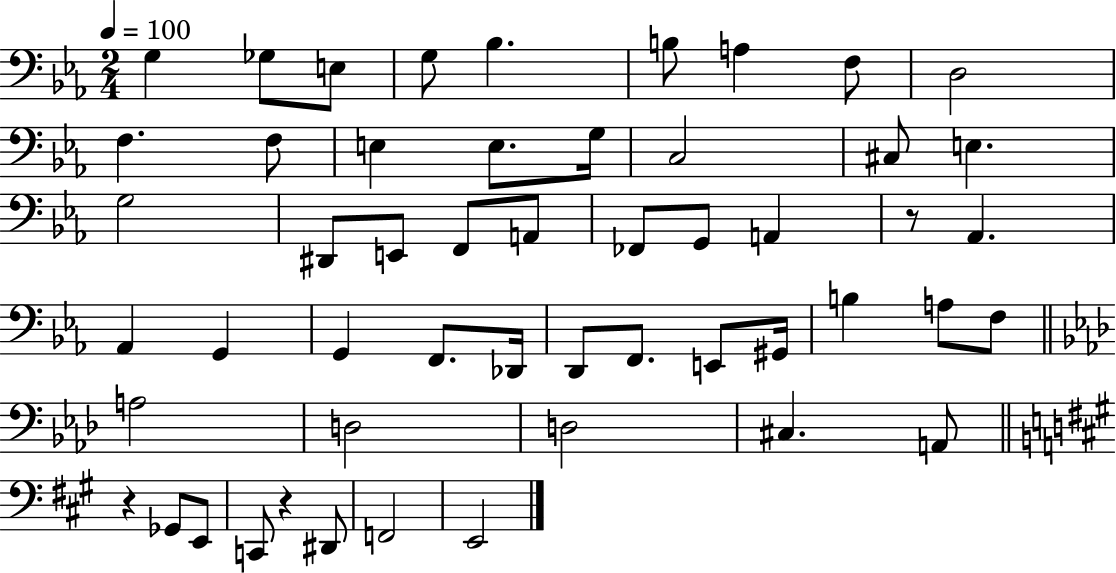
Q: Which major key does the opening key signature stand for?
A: Eb major